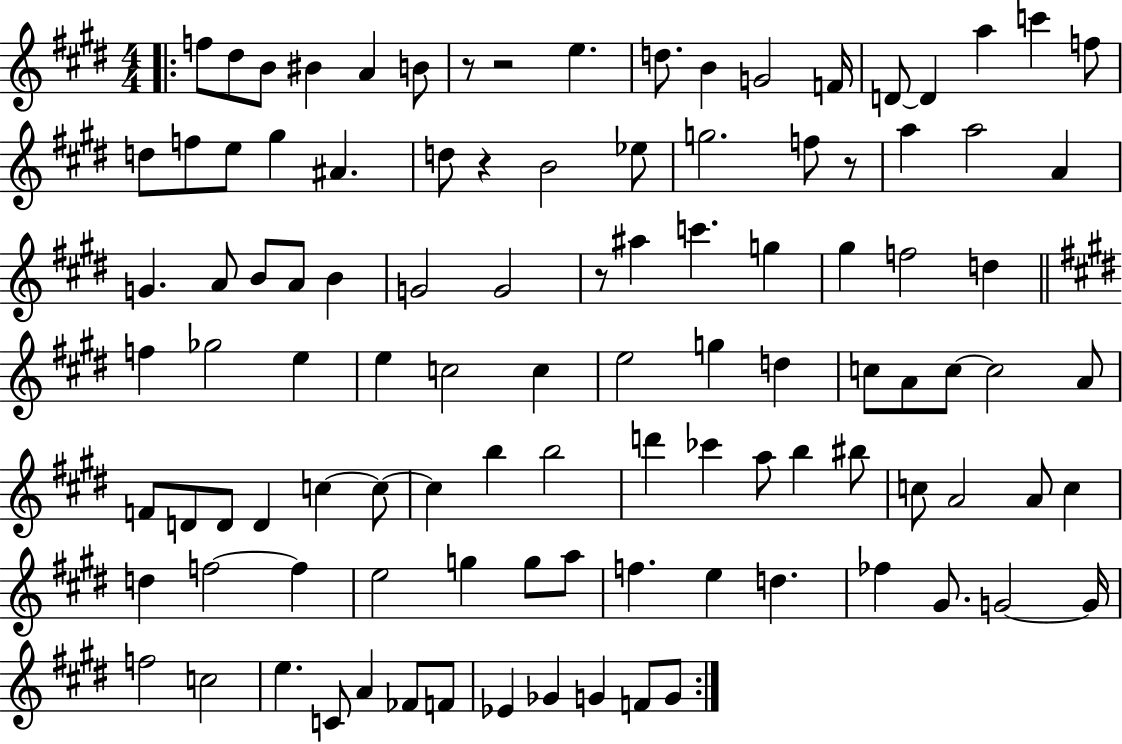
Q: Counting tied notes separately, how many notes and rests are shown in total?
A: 105